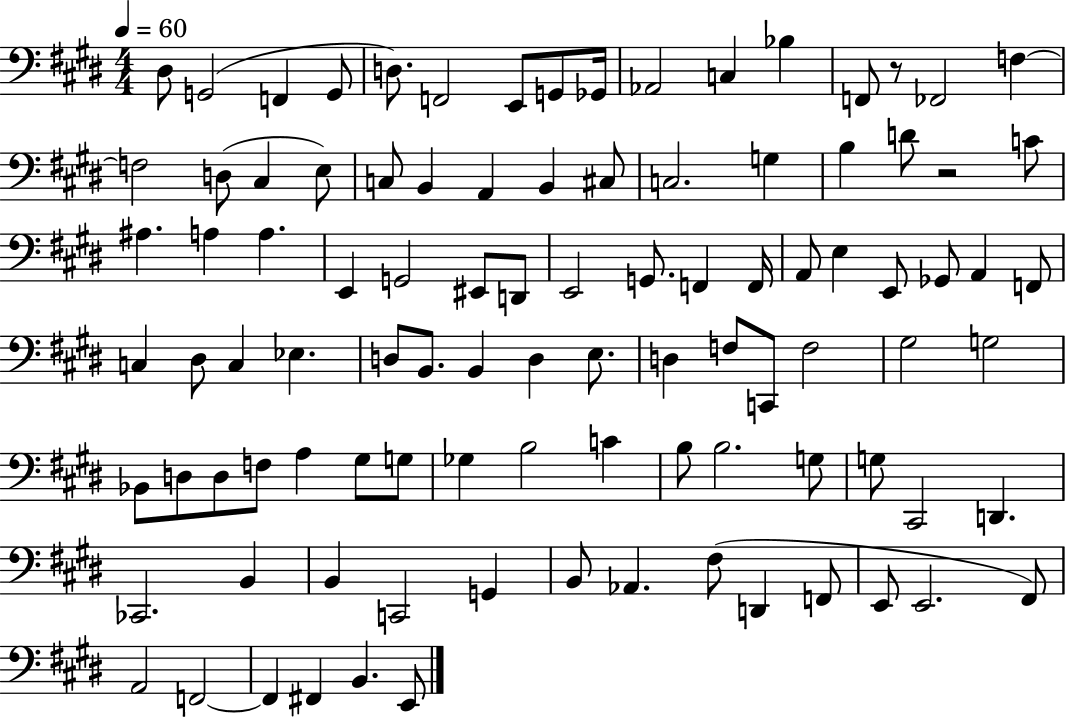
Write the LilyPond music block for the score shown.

{
  \clef bass
  \numericTimeSignature
  \time 4/4
  \key e \major
  \tempo 4 = 60
  dis8 g,2( f,4 g,8 | d8.) f,2 e,8 g,8 ges,16 | aes,2 c4 bes4 | f,8 r8 fes,2 f4~ | \break f2 d8( cis4 e8) | c8 b,4 a,4 b,4 cis8 | c2. g4 | b4 d'8 r2 c'8 | \break ais4. a4 a4. | e,4 g,2 eis,8 d,8 | e,2 g,8. f,4 f,16 | a,8 e4 e,8 ges,8 a,4 f,8 | \break c4 dis8 c4 ees4. | d8 b,8. b,4 d4 e8. | d4 f8 c,8 f2 | gis2 g2 | \break bes,8 d8 d8 f8 a4 gis8 g8 | ges4 b2 c'4 | b8 b2. g8 | g8 cis,2 d,4. | \break ces,2. b,4 | b,4 c,2 g,4 | b,8 aes,4. fis8( d,4 f,8 | e,8 e,2. fis,8) | \break a,2 f,2~ | f,4 fis,4 b,4. e,8 | \bar "|."
}